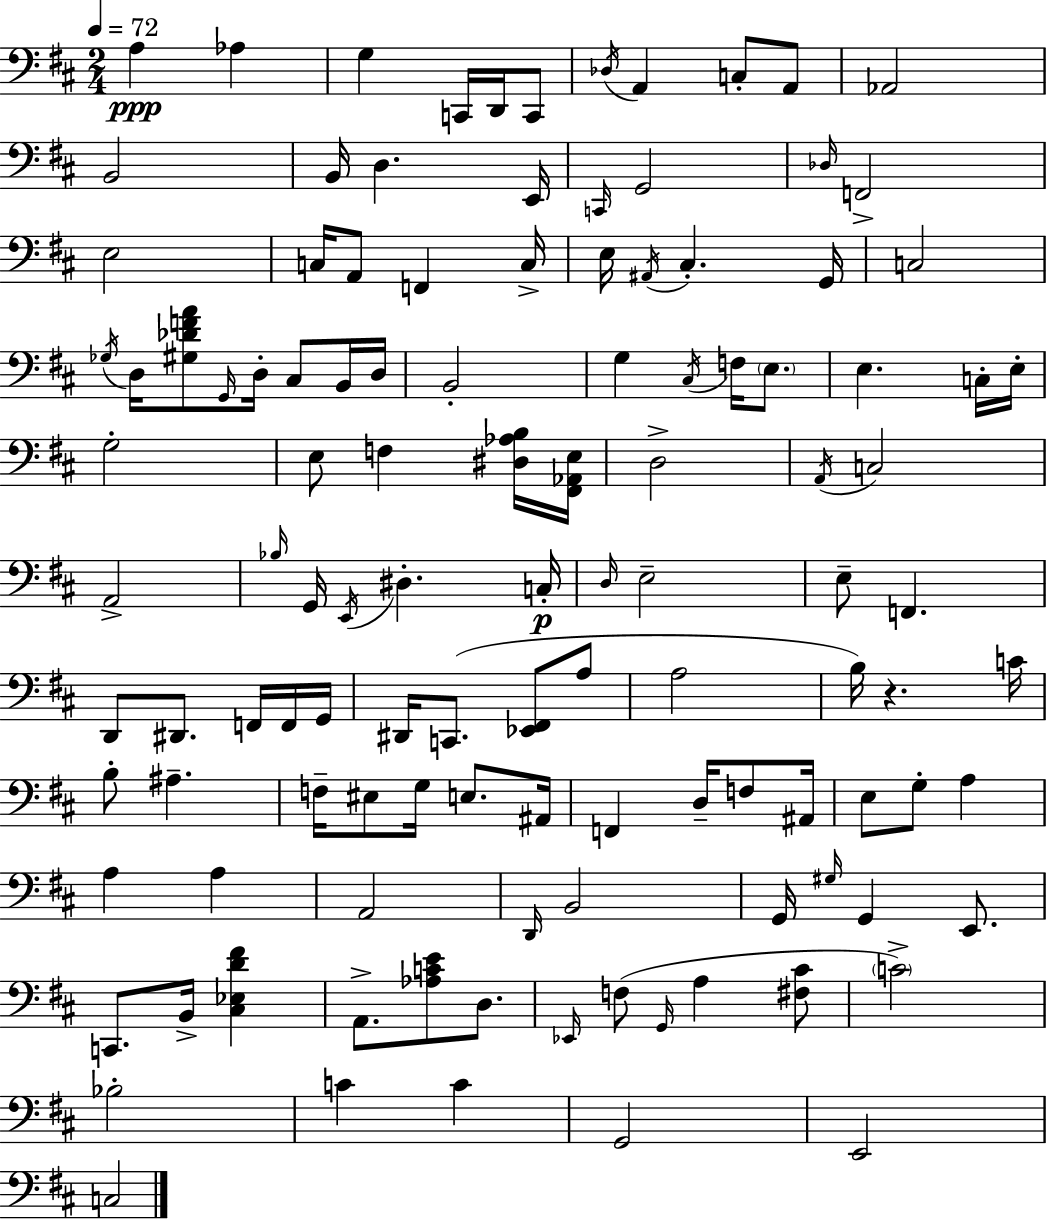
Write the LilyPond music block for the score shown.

{
  \clef bass
  \numericTimeSignature
  \time 2/4
  \key d \major
  \tempo 4 = 72
  a4\ppp aes4 | g4 c,16 d,16 c,8 | \acciaccatura { des16 } a,4 c8-. a,8 | aes,2 | \break b,2 | b,16 d4. e,16 | \grace { c,16 } g,2 | \grace { des16 } f,2-> | \break e2 | c16 a,8 f,4 c16-> | e16 \acciaccatura { ais,16 } cis4.-. g,16 | c2 | \break \acciaccatura { ges16 } d16 <gis des' f' a'>8 \grace { g,16 } d16-. cis8 b,16 d16 | b,2-. | g4 \acciaccatura { cis16 } f16 \parenthesize e8. | e4. c16-. e16-. | \break g2-. | e8 f4 <dis aes b>16 <fis, aes, e>16 | d2-> | \acciaccatura { a,16 } c2 | \break a,2-> | \grace { bes16 } g,16 \acciaccatura { e,16 } dis4.-. c16-.\p | \grace { d16 } e2-- | e8-- f,4. | \break d,8 dis,8. f,16 f,16 g,16 | dis,16 c,8.( <ees, fis,>8 a8 | a2 | b16) r4. c'16 | \break b8-. ais4.-- | f16-- eis8 g16 e8. ais,16 | f,4 d16-- f8 ais,16 | e8 g8-. a4 | \break a4 a4 | a,2 | \grace { d,16 } b,2 | g,16 \grace { gis16 } g,4 e,8. | \break c,8. b,16-> <cis ees d' fis'>4 | a,8.-> <aes c' e'>8 d8. | \grace { ees,16 }( f8 \grace { g,16 } a4 <fis cis'>8 | \parenthesize c'2->) | \break bes2-. | c'4 c'4 | g,2 | e,2 | \break c2 | \bar "|."
}